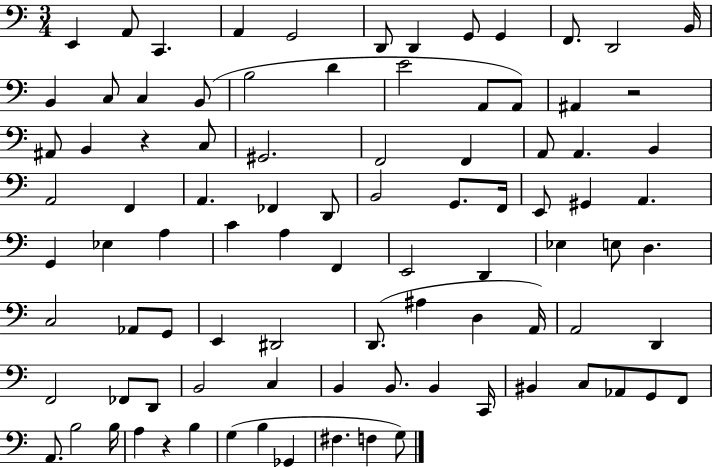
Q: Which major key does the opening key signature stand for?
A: C major